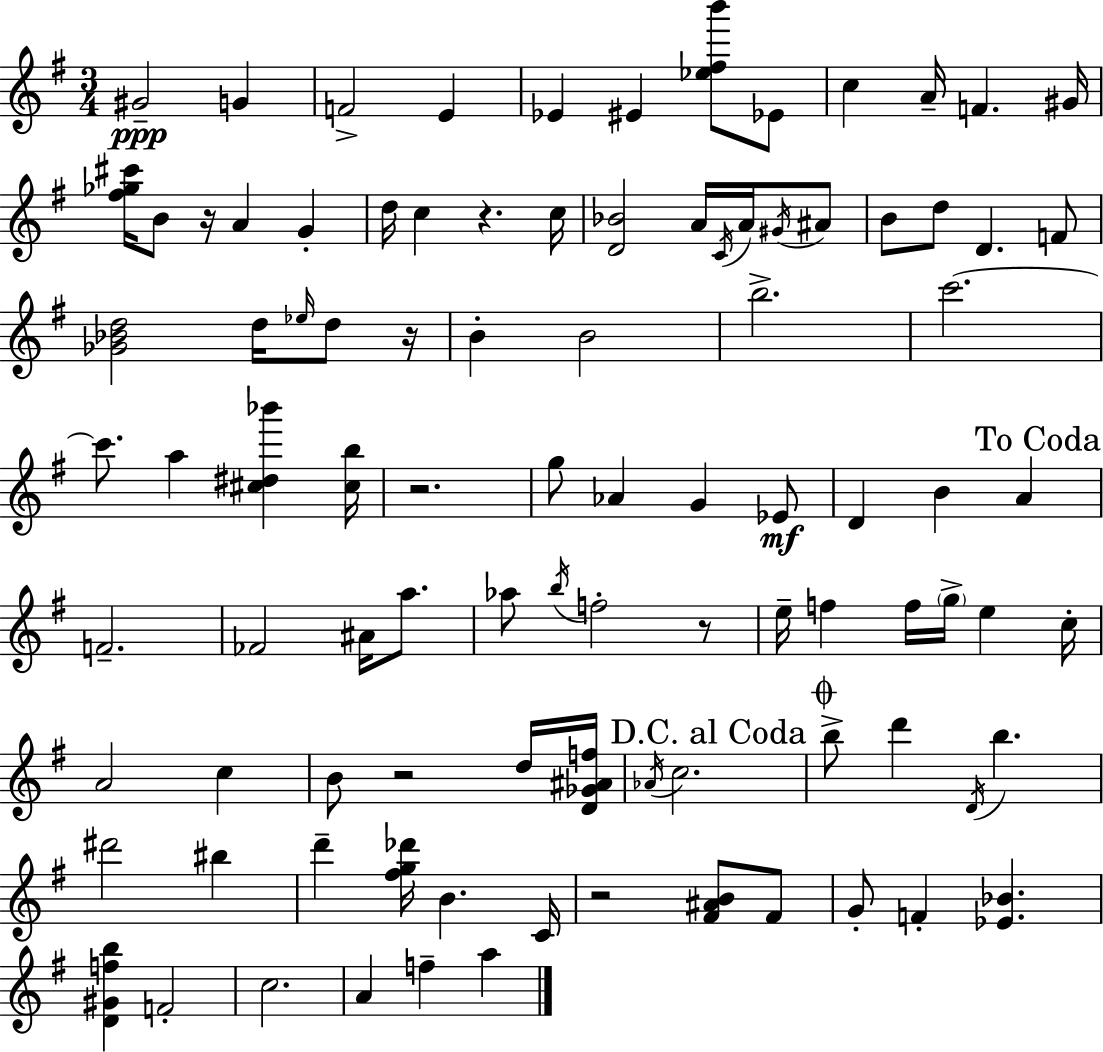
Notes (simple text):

G#4/h G4/q F4/h E4/q Eb4/q E#4/q [Eb5,F#5,B6]/e Eb4/e C5/q A4/s F4/q. G#4/s [F#5,Gb5,C#6]/s B4/e R/s A4/q G4/q D5/s C5/q R/q. C5/s [D4,Bb4]/h A4/s {C4/s} A4/s {G#4/s} A#4/e B4/e D5/e D4/q. F4/e [Gb4,Bb4,D5]/h D5/s {Eb5/s} D5/e R/s B4/q B4/h B5/h. C6/h. C6/e. A5/q [C#5,D#5,Bb6]/q [C#5,B5]/s R/h. G5/e Ab4/q G4/q Eb4/e D4/q B4/q A4/q F4/h. Fb4/h A#4/s A5/e. Ab5/e {B5/s} F5/h R/e E5/s F5/q F5/s G5/s E5/q C5/s A4/h C5/q B4/e R/h D5/s [D4,Gb4,A#4,F5]/s {Ab4/s} C5/h. B5/e D6/q {D4/s} B5/q. D#6/h B#5/q D6/q [F#5,G5,Db6]/s B4/q. C4/s R/h [F#4,A#4,B4]/e F#4/e G4/e F4/q [Eb4,Bb4]/q. [D4,G#4,F5,B5]/q F4/h C5/h. A4/q F5/q A5/q